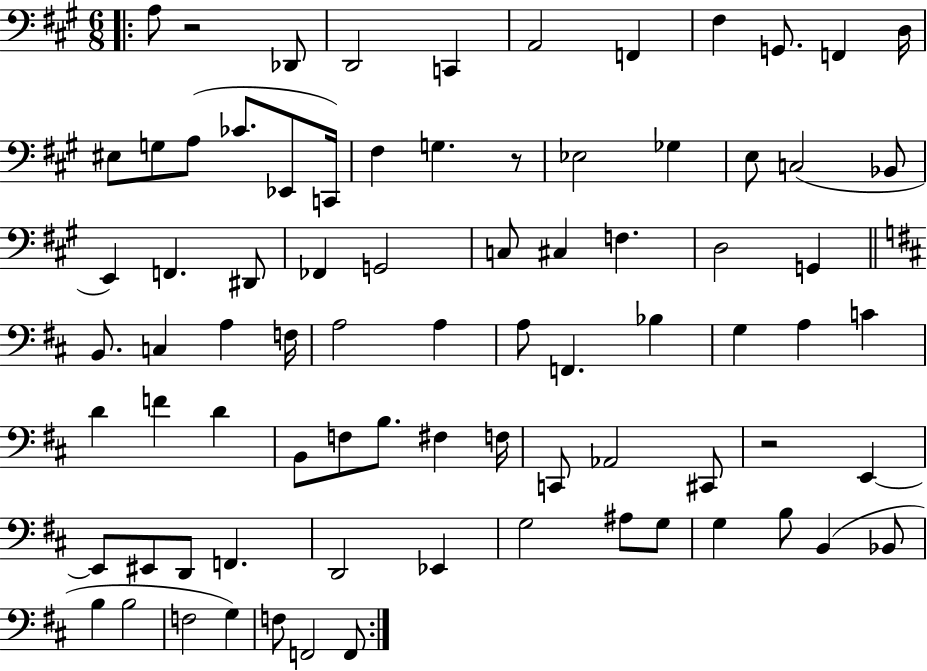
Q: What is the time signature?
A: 6/8